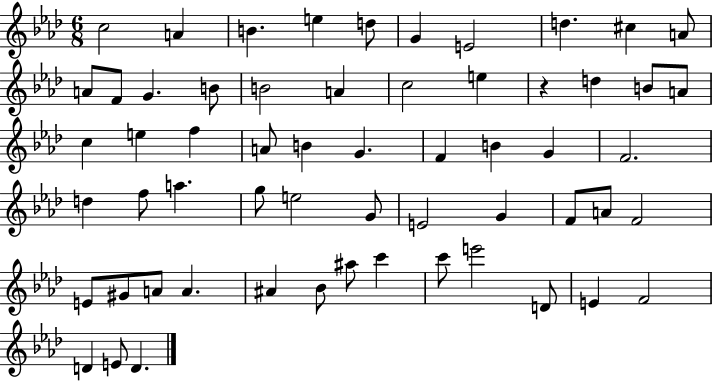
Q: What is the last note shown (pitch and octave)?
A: D4